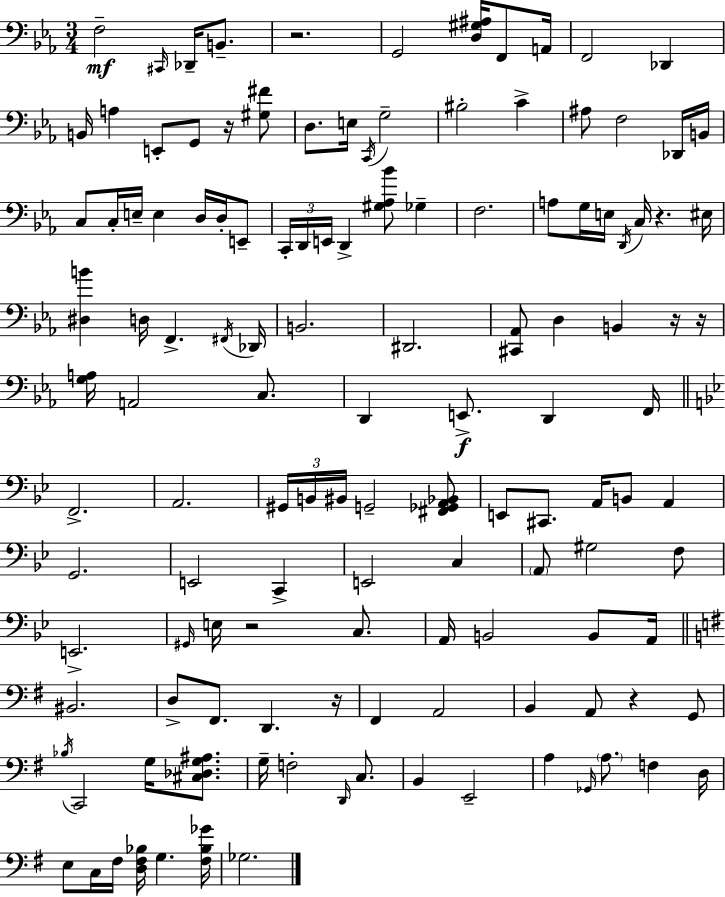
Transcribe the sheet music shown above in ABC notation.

X:1
T:
M:3/4
L:1/8
K:Cm clef=bass
!mf!!tenuto!F,4 {^C,,/2} !tenuto!_D,,/2 !tenuto!=B,,3/2 | z6 | G,,4 [D,^G,^A,]/2 F,, =A,,/2 | F,,4 _D,,2 |
=B,,/2 =A,2 .=E,, G,, z/2 [^G,^F] | D,3/2 =E,/2 {/C,,/2} !tenuto!G,4 | .^B,4 !accent!C2 | ^A, F,4 _D,,/2 =B,,/2 |
C, .C,/2 !tenuto!=E,/2 =E,2 D,/2 .D,/2 !tenuto!=E,, | (3.C,,/2 D,,/2 =E,,/2 !accent!D,,2 [^G,A,B] !tenuto!_G,2 | F,6 | =A, G,/2 =E,/2 {/D,,/2} C,/2 z3 ^E,/2 |
[^D,=B]2 =D,/2 !accent!F,,3 {/^F,,/2} _D,,/2 | =B,,6 | ^D,,6 | [^C,,A,,] D,2 =B,,2 z/2 z/2 |
[G,=A,]/2 =A,,4 C,3/2 | D,,2 !f!!accent!=E,,3/2 D,,2 F,,/2 ||
K:Bb clef=bass
!accent!F,,6 | A,,6 | (3^G,,/2 =B,,/2 ^B,,/2 !tenuto!=G,,4 [^F,,_G,,A,,_B,,] | =E,, ^C,,3/2 A,,/2 =B,, A,,2 |
G,,6 | =E,,4 !accent!C,,2 | =E,,4 C,2 | A,, ^G,4 F, |
!accent!=E,,6 | {^G,,/2} =E,/2 z4 C,3/2 | A,,/2 =B,,4 =B,, A,,/2 ||
K:Em clef=bass
^B,,6 | !accent!D, F,,3/2 D,,3 z/2 | F,,2 A,,4 | B,,2 A,, z2 G,, |
{/_B,/2} C,,4 G,/2 [^C,_D,G,^A,]3/2 | !tenuto!G,/2 .=F,4 {D,,/2} C,3/2 | B,,2 !tenuto!E,,4 | A,2 {_G,,/2} A,3/2 =F,2 D,/2 |
E, C,/2 F,/2 [D,F,_B,]/2 G,3 [F,_B,_G]/2 | _G,6 |]